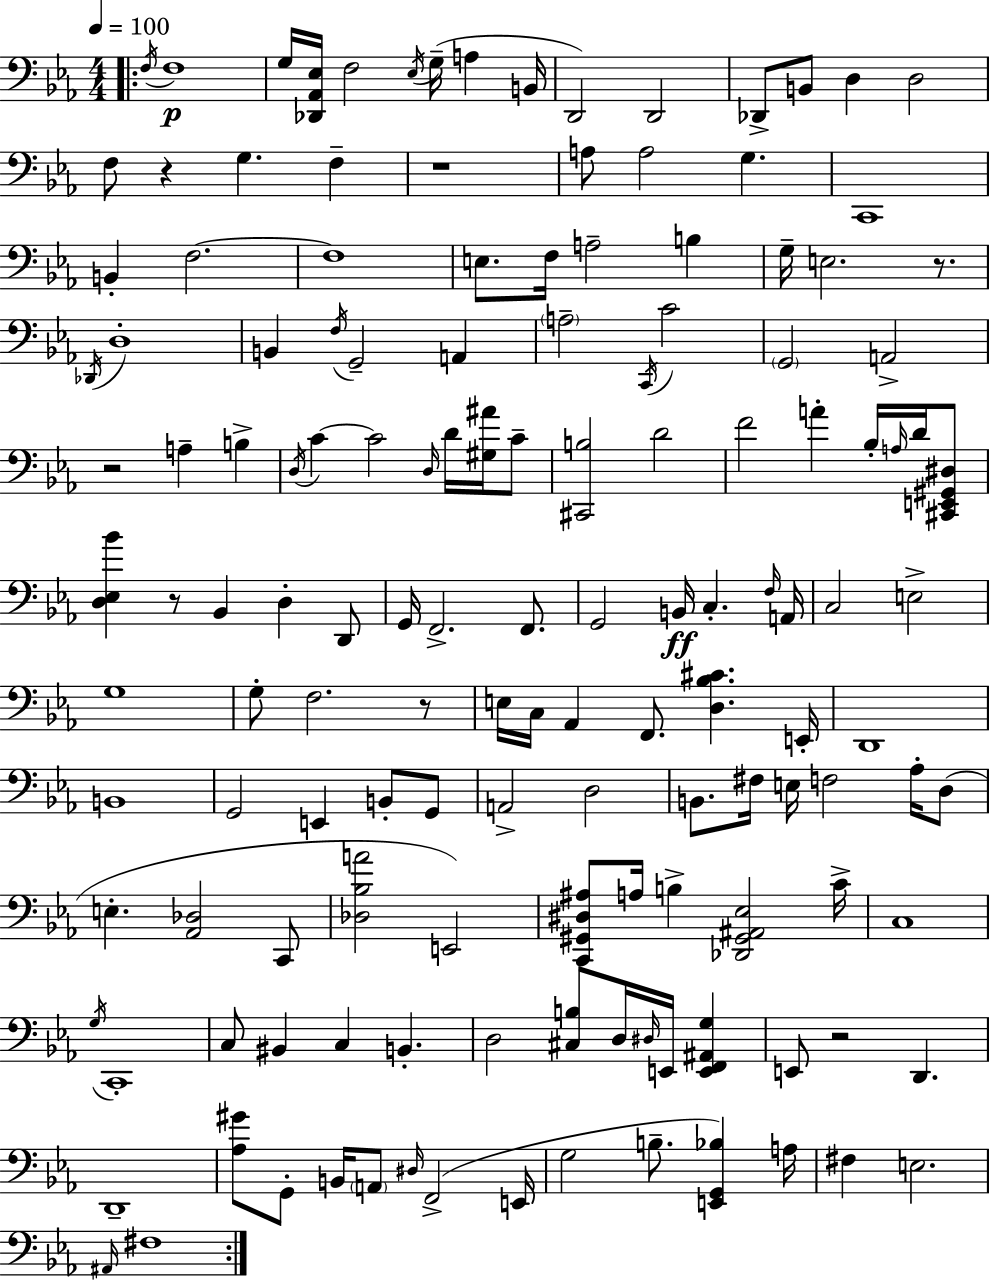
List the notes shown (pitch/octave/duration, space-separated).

{F3/s} F3/w G3/s [Db2,Ab2,Eb3]/s F3/h {Eb3/s} G3/s A3/q B2/s D2/h D2/h Db2/e B2/e D3/q D3/h F3/e R/q G3/q. F3/q R/w A3/e A3/h G3/q. C2/w B2/q F3/h. F3/w E3/e. F3/s A3/h B3/q G3/s E3/h. R/e. {Db2/s} D3/w B2/q {F3/s} G2/h A2/q A3/h {C2/s} C4/h G2/h A2/h R/h A3/q B3/q {D3/s} C4/q C4/h {D3/s} D4/s [G#3,A#4]/s C4/e [C#2,B3]/h D4/h F4/h A4/q Bb3/s {A3/s} D4/s [C#2,E2,G#2,D#3]/e [D3,Eb3,Bb4]/q R/e Bb2/q D3/q D2/e G2/s F2/h. F2/e. G2/h B2/s C3/q. {F3/s} A2/s C3/h E3/h G3/w G3/e F3/h. R/e E3/s C3/s Ab2/q F2/e. [D3,Bb3,C#4]/q. E2/s D2/w B2/w G2/h E2/q B2/e G2/e A2/h D3/h B2/e. F#3/s E3/s F3/h Ab3/s D3/e E3/q. [Ab2,Db3]/h C2/e [Db3,Bb3,A4]/h E2/h [C2,G#2,D#3,A#3]/e A3/s B3/q [Db2,G#2,A#2,Eb3]/h C4/s C3/w {G3/s} C2/w C3/e B#2/q C3/q B2/q. D3/h [C#3,B3]/e D3/s {D#3/s} E2/s [E2,F2,A#2,G3]/q E2/e R/h D2/q. D2/w [Ab3,G#4]/e G2/e B2/s A2/e {D#3/s} F2/h E2/s G3/h B3/e. [E2,G2,Bb3]/q A3/s F#3/q E3/h. {A#2/s} F#3/w